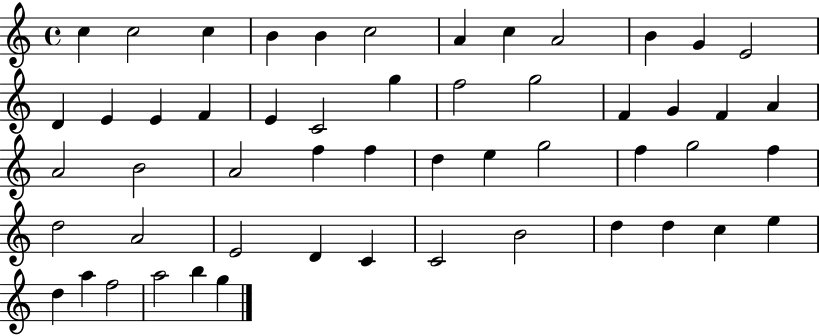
C5/q C5/h C5/q B4/q B4/q C5/h A4/q C5/q A4/h B4/q G4/q E4/h D4/q E4/q E4/q F4/q E4/q C4/h G5/q F5/h G5/h F4/q G4/q F4/q A4/q A4/h B4/h A4/h F5/q F5/q D5/q E5/q G5/h F5/q G5/h F5/q D5/h A4/h E4/h D4/q C4/q C4/h B4/h D5/q D5/q C5/q E5/q D5/q A5/q F5/h A5/h B5/q G5/q